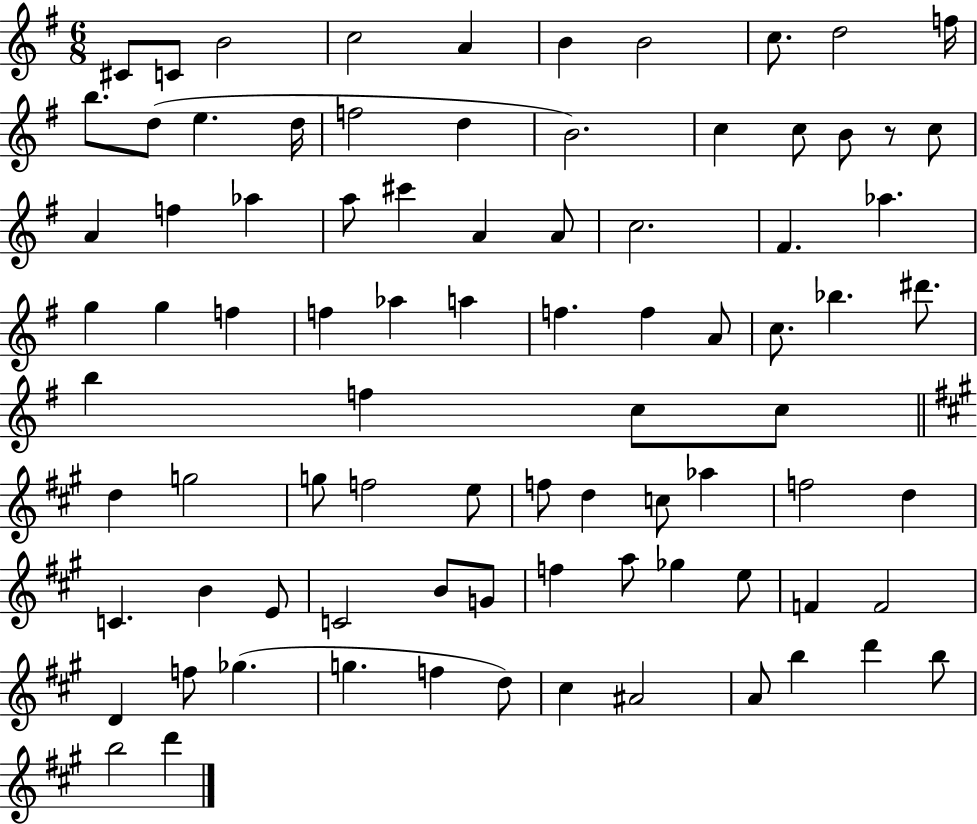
{
  \clef treble
  \numericTimeSignature
  \time 6/8
  \key g \major
  cis'8 c'8 b'2 | c''2 a'4 | b'4 b'2 | c''8. d''2 f''16 | \break b''8. d''8( e''4. d''16 | f''2 d''4 | b'2.) | c''4 c''8 b'8 r8 c''8 | \break a'4 f''4 aes''4 | a''8 cis'''4 a'4 a'8 | c''2. | fis'4. aes''4. | \break g''4 g''4 f''4 | f''4 aes''4 a''4 | f''4. f''4 a'8 | c''8. bes''4. dis'''8. | \break b''4 f''4 c''8 c''8 | \bar "||" \break \key a \major d''4 g''2 | g''8 f''2 e''8 | f''8 d''4 c''8 aes''4 | f''2 d''4 | \break c'4. b'4 e'8 | c'2 b'8 g'8 | f''4 a''8 ges''4 e''8 | f'4 f'2 | \break d'4 f''8 ges''4.( | g''4. f''4 d''8) | cis''4 ais'2 | a'8 b''4 d'''4 b''8 | \break b''2 d'''4 | \bar "|."
}